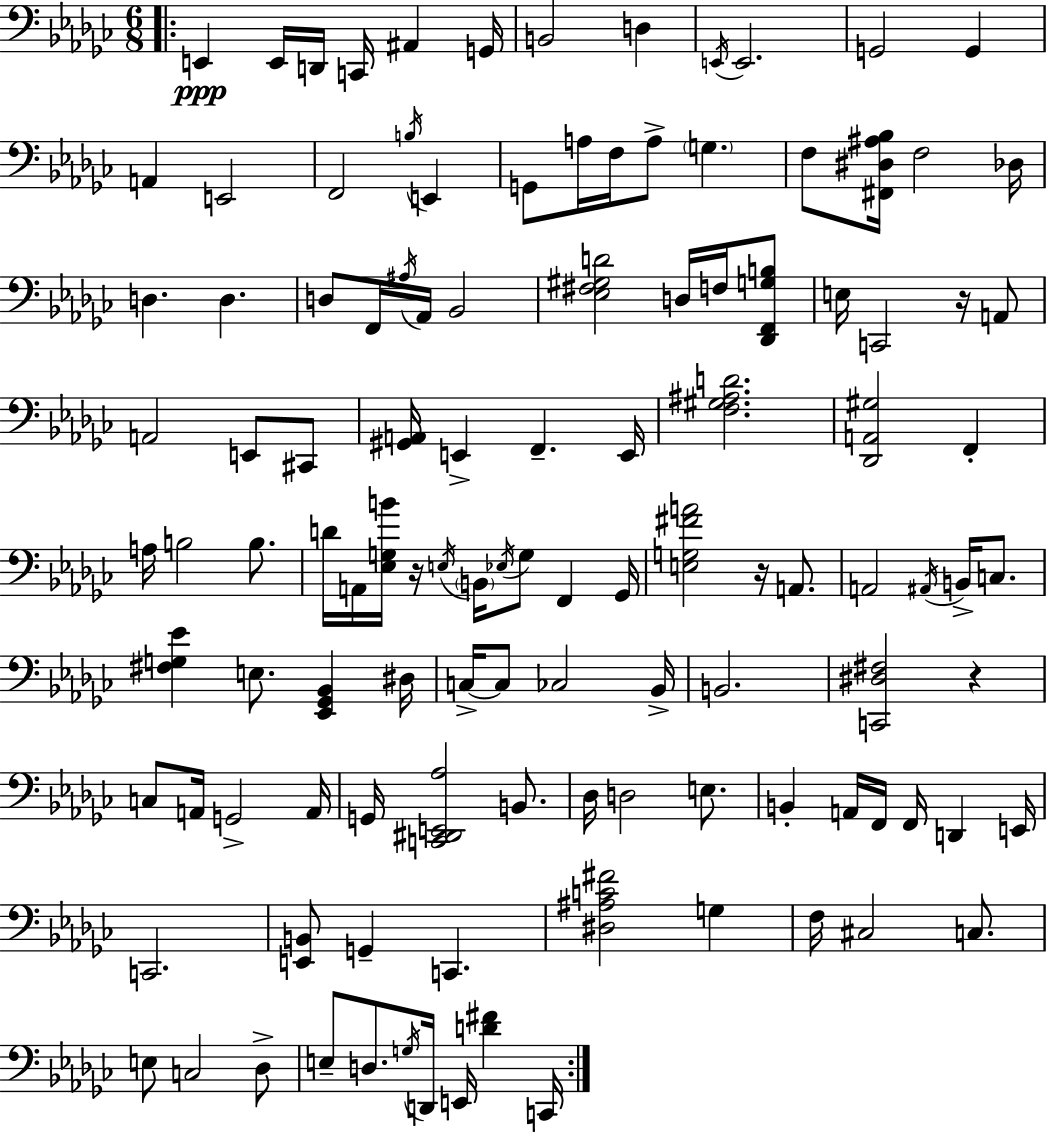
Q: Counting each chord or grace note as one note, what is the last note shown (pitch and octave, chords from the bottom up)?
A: C2